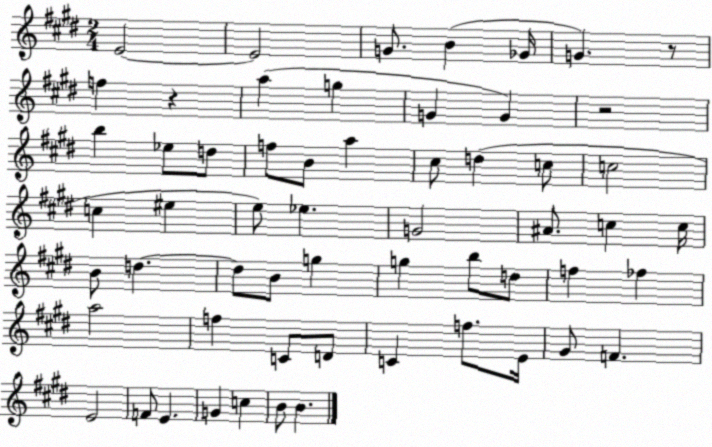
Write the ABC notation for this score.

X:1
T:
M:2/4
L:1/8
K:E
E4- | E4 | =G3/2 (B2 _G/2 | =G3) z |
=f2 z2 | (a2 =g2 | =G2 =G2) | z4 |
b2 _e =d | =f B a2 | c (=d2 =c | =c4 |
=c2 ^e2 | e) _e3 | =G4 | ^A3/2 =c2 =c/2 |
B =d3- | =d B =g2 | =g2 b =d | =f2 _f2 |
a4 | =f2 =C =D | =C2 =f3/2 E/2 | G =F3 |
E4 | =F E3 | =G2 =c2 | B B3 |]